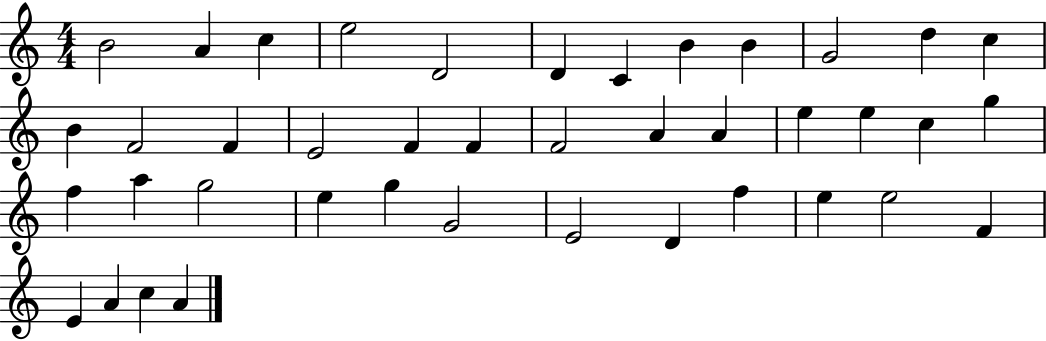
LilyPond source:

{
  \clef treble
  \numericTimeSignature
  \time 4/4
  \key c \major
  b'2 a'4 c''4 | e''2 d'2 | d'4 c'4 b'4 b'4 | g'2 d''4 c''4 | \break b'4 f'2 f'4 | e'2 f'4 f'4 | f'2 a'4 a'4 | e''4 e''4 c''4 g''4 | \break f''4 a''4 g''2 | e''4 g''4 g'2 | e'2 d'4 f''4 | e''4 e''2 f'4 | \break e'4 a'4 c''4 a'4 | \bar "|."
}